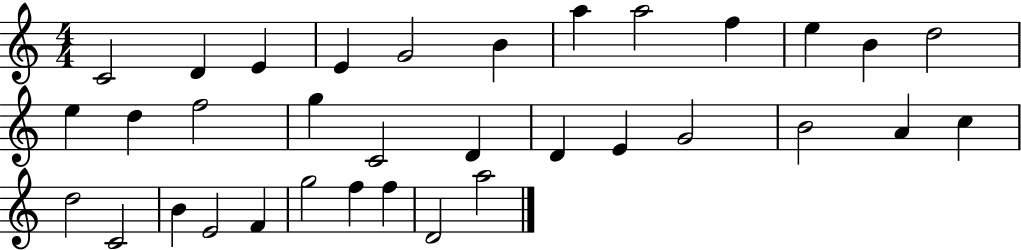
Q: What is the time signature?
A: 4/4